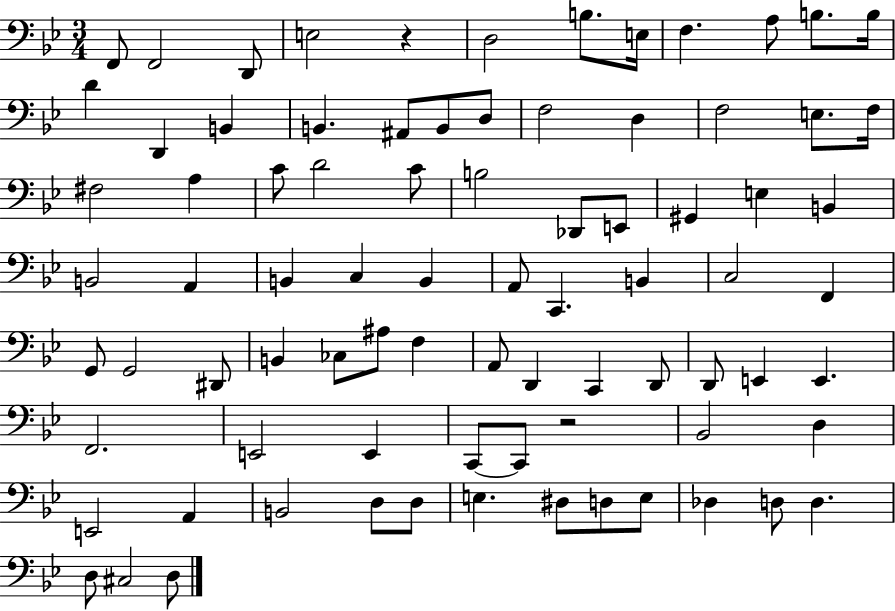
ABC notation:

X:1
T:
M:3/4
L:1/8
K:Bb clef=bass
F,, F,,4 D,, | =E,4 z2 | D,4 =B,3/2 =E,/2 | F,3 A, =B,3/2 =B,/2 |
D2 D,,2 =B,,2 | =B,,3 ^A,, =B,, D, | F,4 D,2 | F,4 =E,3/2 F,/2 |
^F,4 A,2 | C D4 C | =B,4 _D,, =E,, | ^G,,2 =E,2 =B,,2 |
=B,,4 A,,2 | =B,,2 C,2 =B,,2 | A,, C,,3 =B,,2 | C,4 F,,2 |
G,, G,,4 ^D,, | =B,,2 _C, ^A, F,2 | A,, D,,2 C,,2 D,, | D,, =E,,2 =E,,3 |
F,,6 | =E,,4 =E,,2 | C,,- C,, z4 | B,,4 D,2 |
=E,,4 A,,2 | =B,,4 D, D, | =E,3 ^D, =D, =E, | _D,2 =D, =D,3 |
D, ^C,4 D, |]